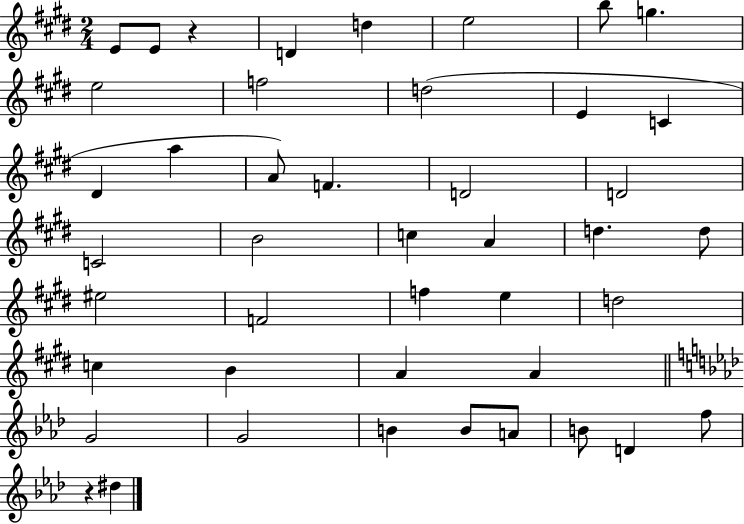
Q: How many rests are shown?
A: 2